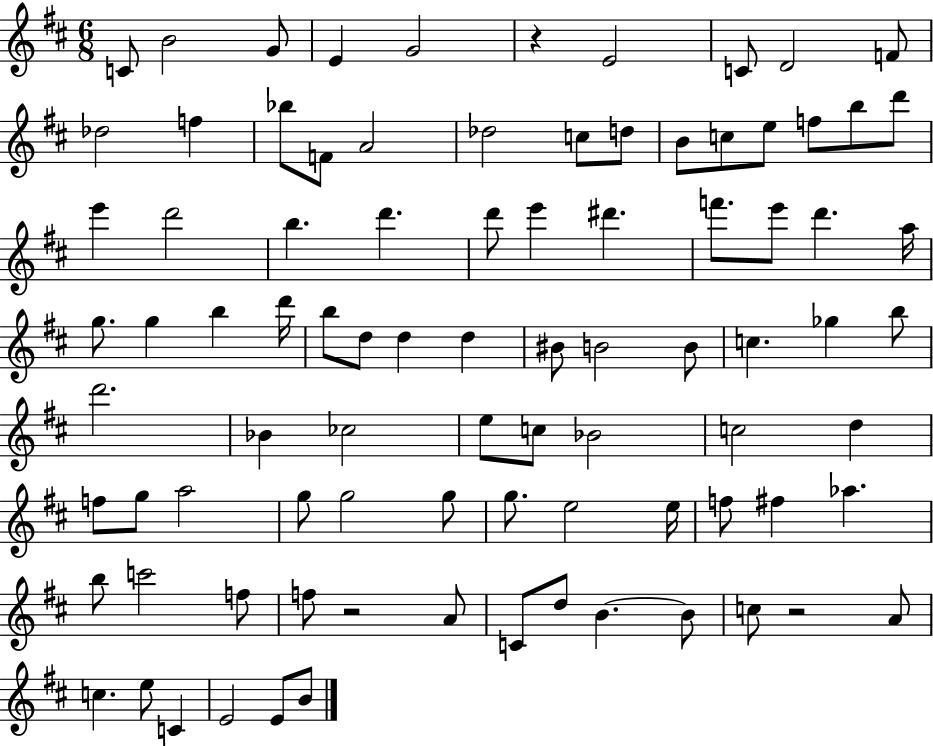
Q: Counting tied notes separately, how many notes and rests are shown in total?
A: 88